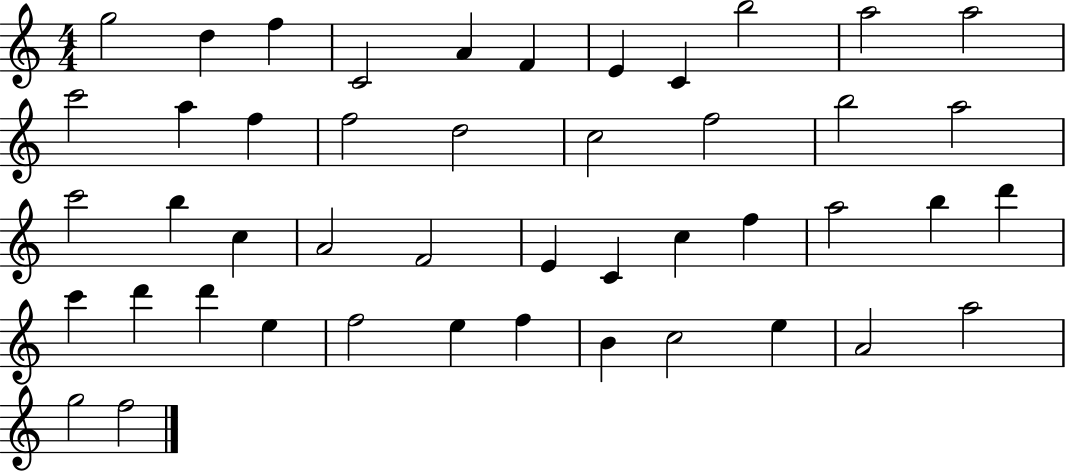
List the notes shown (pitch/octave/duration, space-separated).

G5/h D5/q F5/q C4/h A4/q F4/q E4/q C4/q B5/h A5/h A5/h C6/h A5/q F5/q F5/h D5/h C5/h F5/h B5/h A5/h C6/h B5/q C5/q A4/h F4/h E4/q C4/q C5/q F5/q A5/h B5/q D6/q C6/q D6/q D6/q E5/q F5/h E5/q F5/q B4/q C5/h E5/q A4/h A5/h G5/h F5/h